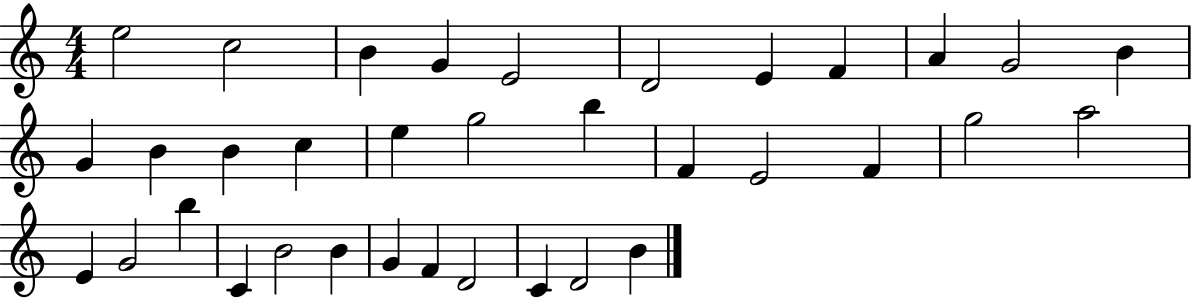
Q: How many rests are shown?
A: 0